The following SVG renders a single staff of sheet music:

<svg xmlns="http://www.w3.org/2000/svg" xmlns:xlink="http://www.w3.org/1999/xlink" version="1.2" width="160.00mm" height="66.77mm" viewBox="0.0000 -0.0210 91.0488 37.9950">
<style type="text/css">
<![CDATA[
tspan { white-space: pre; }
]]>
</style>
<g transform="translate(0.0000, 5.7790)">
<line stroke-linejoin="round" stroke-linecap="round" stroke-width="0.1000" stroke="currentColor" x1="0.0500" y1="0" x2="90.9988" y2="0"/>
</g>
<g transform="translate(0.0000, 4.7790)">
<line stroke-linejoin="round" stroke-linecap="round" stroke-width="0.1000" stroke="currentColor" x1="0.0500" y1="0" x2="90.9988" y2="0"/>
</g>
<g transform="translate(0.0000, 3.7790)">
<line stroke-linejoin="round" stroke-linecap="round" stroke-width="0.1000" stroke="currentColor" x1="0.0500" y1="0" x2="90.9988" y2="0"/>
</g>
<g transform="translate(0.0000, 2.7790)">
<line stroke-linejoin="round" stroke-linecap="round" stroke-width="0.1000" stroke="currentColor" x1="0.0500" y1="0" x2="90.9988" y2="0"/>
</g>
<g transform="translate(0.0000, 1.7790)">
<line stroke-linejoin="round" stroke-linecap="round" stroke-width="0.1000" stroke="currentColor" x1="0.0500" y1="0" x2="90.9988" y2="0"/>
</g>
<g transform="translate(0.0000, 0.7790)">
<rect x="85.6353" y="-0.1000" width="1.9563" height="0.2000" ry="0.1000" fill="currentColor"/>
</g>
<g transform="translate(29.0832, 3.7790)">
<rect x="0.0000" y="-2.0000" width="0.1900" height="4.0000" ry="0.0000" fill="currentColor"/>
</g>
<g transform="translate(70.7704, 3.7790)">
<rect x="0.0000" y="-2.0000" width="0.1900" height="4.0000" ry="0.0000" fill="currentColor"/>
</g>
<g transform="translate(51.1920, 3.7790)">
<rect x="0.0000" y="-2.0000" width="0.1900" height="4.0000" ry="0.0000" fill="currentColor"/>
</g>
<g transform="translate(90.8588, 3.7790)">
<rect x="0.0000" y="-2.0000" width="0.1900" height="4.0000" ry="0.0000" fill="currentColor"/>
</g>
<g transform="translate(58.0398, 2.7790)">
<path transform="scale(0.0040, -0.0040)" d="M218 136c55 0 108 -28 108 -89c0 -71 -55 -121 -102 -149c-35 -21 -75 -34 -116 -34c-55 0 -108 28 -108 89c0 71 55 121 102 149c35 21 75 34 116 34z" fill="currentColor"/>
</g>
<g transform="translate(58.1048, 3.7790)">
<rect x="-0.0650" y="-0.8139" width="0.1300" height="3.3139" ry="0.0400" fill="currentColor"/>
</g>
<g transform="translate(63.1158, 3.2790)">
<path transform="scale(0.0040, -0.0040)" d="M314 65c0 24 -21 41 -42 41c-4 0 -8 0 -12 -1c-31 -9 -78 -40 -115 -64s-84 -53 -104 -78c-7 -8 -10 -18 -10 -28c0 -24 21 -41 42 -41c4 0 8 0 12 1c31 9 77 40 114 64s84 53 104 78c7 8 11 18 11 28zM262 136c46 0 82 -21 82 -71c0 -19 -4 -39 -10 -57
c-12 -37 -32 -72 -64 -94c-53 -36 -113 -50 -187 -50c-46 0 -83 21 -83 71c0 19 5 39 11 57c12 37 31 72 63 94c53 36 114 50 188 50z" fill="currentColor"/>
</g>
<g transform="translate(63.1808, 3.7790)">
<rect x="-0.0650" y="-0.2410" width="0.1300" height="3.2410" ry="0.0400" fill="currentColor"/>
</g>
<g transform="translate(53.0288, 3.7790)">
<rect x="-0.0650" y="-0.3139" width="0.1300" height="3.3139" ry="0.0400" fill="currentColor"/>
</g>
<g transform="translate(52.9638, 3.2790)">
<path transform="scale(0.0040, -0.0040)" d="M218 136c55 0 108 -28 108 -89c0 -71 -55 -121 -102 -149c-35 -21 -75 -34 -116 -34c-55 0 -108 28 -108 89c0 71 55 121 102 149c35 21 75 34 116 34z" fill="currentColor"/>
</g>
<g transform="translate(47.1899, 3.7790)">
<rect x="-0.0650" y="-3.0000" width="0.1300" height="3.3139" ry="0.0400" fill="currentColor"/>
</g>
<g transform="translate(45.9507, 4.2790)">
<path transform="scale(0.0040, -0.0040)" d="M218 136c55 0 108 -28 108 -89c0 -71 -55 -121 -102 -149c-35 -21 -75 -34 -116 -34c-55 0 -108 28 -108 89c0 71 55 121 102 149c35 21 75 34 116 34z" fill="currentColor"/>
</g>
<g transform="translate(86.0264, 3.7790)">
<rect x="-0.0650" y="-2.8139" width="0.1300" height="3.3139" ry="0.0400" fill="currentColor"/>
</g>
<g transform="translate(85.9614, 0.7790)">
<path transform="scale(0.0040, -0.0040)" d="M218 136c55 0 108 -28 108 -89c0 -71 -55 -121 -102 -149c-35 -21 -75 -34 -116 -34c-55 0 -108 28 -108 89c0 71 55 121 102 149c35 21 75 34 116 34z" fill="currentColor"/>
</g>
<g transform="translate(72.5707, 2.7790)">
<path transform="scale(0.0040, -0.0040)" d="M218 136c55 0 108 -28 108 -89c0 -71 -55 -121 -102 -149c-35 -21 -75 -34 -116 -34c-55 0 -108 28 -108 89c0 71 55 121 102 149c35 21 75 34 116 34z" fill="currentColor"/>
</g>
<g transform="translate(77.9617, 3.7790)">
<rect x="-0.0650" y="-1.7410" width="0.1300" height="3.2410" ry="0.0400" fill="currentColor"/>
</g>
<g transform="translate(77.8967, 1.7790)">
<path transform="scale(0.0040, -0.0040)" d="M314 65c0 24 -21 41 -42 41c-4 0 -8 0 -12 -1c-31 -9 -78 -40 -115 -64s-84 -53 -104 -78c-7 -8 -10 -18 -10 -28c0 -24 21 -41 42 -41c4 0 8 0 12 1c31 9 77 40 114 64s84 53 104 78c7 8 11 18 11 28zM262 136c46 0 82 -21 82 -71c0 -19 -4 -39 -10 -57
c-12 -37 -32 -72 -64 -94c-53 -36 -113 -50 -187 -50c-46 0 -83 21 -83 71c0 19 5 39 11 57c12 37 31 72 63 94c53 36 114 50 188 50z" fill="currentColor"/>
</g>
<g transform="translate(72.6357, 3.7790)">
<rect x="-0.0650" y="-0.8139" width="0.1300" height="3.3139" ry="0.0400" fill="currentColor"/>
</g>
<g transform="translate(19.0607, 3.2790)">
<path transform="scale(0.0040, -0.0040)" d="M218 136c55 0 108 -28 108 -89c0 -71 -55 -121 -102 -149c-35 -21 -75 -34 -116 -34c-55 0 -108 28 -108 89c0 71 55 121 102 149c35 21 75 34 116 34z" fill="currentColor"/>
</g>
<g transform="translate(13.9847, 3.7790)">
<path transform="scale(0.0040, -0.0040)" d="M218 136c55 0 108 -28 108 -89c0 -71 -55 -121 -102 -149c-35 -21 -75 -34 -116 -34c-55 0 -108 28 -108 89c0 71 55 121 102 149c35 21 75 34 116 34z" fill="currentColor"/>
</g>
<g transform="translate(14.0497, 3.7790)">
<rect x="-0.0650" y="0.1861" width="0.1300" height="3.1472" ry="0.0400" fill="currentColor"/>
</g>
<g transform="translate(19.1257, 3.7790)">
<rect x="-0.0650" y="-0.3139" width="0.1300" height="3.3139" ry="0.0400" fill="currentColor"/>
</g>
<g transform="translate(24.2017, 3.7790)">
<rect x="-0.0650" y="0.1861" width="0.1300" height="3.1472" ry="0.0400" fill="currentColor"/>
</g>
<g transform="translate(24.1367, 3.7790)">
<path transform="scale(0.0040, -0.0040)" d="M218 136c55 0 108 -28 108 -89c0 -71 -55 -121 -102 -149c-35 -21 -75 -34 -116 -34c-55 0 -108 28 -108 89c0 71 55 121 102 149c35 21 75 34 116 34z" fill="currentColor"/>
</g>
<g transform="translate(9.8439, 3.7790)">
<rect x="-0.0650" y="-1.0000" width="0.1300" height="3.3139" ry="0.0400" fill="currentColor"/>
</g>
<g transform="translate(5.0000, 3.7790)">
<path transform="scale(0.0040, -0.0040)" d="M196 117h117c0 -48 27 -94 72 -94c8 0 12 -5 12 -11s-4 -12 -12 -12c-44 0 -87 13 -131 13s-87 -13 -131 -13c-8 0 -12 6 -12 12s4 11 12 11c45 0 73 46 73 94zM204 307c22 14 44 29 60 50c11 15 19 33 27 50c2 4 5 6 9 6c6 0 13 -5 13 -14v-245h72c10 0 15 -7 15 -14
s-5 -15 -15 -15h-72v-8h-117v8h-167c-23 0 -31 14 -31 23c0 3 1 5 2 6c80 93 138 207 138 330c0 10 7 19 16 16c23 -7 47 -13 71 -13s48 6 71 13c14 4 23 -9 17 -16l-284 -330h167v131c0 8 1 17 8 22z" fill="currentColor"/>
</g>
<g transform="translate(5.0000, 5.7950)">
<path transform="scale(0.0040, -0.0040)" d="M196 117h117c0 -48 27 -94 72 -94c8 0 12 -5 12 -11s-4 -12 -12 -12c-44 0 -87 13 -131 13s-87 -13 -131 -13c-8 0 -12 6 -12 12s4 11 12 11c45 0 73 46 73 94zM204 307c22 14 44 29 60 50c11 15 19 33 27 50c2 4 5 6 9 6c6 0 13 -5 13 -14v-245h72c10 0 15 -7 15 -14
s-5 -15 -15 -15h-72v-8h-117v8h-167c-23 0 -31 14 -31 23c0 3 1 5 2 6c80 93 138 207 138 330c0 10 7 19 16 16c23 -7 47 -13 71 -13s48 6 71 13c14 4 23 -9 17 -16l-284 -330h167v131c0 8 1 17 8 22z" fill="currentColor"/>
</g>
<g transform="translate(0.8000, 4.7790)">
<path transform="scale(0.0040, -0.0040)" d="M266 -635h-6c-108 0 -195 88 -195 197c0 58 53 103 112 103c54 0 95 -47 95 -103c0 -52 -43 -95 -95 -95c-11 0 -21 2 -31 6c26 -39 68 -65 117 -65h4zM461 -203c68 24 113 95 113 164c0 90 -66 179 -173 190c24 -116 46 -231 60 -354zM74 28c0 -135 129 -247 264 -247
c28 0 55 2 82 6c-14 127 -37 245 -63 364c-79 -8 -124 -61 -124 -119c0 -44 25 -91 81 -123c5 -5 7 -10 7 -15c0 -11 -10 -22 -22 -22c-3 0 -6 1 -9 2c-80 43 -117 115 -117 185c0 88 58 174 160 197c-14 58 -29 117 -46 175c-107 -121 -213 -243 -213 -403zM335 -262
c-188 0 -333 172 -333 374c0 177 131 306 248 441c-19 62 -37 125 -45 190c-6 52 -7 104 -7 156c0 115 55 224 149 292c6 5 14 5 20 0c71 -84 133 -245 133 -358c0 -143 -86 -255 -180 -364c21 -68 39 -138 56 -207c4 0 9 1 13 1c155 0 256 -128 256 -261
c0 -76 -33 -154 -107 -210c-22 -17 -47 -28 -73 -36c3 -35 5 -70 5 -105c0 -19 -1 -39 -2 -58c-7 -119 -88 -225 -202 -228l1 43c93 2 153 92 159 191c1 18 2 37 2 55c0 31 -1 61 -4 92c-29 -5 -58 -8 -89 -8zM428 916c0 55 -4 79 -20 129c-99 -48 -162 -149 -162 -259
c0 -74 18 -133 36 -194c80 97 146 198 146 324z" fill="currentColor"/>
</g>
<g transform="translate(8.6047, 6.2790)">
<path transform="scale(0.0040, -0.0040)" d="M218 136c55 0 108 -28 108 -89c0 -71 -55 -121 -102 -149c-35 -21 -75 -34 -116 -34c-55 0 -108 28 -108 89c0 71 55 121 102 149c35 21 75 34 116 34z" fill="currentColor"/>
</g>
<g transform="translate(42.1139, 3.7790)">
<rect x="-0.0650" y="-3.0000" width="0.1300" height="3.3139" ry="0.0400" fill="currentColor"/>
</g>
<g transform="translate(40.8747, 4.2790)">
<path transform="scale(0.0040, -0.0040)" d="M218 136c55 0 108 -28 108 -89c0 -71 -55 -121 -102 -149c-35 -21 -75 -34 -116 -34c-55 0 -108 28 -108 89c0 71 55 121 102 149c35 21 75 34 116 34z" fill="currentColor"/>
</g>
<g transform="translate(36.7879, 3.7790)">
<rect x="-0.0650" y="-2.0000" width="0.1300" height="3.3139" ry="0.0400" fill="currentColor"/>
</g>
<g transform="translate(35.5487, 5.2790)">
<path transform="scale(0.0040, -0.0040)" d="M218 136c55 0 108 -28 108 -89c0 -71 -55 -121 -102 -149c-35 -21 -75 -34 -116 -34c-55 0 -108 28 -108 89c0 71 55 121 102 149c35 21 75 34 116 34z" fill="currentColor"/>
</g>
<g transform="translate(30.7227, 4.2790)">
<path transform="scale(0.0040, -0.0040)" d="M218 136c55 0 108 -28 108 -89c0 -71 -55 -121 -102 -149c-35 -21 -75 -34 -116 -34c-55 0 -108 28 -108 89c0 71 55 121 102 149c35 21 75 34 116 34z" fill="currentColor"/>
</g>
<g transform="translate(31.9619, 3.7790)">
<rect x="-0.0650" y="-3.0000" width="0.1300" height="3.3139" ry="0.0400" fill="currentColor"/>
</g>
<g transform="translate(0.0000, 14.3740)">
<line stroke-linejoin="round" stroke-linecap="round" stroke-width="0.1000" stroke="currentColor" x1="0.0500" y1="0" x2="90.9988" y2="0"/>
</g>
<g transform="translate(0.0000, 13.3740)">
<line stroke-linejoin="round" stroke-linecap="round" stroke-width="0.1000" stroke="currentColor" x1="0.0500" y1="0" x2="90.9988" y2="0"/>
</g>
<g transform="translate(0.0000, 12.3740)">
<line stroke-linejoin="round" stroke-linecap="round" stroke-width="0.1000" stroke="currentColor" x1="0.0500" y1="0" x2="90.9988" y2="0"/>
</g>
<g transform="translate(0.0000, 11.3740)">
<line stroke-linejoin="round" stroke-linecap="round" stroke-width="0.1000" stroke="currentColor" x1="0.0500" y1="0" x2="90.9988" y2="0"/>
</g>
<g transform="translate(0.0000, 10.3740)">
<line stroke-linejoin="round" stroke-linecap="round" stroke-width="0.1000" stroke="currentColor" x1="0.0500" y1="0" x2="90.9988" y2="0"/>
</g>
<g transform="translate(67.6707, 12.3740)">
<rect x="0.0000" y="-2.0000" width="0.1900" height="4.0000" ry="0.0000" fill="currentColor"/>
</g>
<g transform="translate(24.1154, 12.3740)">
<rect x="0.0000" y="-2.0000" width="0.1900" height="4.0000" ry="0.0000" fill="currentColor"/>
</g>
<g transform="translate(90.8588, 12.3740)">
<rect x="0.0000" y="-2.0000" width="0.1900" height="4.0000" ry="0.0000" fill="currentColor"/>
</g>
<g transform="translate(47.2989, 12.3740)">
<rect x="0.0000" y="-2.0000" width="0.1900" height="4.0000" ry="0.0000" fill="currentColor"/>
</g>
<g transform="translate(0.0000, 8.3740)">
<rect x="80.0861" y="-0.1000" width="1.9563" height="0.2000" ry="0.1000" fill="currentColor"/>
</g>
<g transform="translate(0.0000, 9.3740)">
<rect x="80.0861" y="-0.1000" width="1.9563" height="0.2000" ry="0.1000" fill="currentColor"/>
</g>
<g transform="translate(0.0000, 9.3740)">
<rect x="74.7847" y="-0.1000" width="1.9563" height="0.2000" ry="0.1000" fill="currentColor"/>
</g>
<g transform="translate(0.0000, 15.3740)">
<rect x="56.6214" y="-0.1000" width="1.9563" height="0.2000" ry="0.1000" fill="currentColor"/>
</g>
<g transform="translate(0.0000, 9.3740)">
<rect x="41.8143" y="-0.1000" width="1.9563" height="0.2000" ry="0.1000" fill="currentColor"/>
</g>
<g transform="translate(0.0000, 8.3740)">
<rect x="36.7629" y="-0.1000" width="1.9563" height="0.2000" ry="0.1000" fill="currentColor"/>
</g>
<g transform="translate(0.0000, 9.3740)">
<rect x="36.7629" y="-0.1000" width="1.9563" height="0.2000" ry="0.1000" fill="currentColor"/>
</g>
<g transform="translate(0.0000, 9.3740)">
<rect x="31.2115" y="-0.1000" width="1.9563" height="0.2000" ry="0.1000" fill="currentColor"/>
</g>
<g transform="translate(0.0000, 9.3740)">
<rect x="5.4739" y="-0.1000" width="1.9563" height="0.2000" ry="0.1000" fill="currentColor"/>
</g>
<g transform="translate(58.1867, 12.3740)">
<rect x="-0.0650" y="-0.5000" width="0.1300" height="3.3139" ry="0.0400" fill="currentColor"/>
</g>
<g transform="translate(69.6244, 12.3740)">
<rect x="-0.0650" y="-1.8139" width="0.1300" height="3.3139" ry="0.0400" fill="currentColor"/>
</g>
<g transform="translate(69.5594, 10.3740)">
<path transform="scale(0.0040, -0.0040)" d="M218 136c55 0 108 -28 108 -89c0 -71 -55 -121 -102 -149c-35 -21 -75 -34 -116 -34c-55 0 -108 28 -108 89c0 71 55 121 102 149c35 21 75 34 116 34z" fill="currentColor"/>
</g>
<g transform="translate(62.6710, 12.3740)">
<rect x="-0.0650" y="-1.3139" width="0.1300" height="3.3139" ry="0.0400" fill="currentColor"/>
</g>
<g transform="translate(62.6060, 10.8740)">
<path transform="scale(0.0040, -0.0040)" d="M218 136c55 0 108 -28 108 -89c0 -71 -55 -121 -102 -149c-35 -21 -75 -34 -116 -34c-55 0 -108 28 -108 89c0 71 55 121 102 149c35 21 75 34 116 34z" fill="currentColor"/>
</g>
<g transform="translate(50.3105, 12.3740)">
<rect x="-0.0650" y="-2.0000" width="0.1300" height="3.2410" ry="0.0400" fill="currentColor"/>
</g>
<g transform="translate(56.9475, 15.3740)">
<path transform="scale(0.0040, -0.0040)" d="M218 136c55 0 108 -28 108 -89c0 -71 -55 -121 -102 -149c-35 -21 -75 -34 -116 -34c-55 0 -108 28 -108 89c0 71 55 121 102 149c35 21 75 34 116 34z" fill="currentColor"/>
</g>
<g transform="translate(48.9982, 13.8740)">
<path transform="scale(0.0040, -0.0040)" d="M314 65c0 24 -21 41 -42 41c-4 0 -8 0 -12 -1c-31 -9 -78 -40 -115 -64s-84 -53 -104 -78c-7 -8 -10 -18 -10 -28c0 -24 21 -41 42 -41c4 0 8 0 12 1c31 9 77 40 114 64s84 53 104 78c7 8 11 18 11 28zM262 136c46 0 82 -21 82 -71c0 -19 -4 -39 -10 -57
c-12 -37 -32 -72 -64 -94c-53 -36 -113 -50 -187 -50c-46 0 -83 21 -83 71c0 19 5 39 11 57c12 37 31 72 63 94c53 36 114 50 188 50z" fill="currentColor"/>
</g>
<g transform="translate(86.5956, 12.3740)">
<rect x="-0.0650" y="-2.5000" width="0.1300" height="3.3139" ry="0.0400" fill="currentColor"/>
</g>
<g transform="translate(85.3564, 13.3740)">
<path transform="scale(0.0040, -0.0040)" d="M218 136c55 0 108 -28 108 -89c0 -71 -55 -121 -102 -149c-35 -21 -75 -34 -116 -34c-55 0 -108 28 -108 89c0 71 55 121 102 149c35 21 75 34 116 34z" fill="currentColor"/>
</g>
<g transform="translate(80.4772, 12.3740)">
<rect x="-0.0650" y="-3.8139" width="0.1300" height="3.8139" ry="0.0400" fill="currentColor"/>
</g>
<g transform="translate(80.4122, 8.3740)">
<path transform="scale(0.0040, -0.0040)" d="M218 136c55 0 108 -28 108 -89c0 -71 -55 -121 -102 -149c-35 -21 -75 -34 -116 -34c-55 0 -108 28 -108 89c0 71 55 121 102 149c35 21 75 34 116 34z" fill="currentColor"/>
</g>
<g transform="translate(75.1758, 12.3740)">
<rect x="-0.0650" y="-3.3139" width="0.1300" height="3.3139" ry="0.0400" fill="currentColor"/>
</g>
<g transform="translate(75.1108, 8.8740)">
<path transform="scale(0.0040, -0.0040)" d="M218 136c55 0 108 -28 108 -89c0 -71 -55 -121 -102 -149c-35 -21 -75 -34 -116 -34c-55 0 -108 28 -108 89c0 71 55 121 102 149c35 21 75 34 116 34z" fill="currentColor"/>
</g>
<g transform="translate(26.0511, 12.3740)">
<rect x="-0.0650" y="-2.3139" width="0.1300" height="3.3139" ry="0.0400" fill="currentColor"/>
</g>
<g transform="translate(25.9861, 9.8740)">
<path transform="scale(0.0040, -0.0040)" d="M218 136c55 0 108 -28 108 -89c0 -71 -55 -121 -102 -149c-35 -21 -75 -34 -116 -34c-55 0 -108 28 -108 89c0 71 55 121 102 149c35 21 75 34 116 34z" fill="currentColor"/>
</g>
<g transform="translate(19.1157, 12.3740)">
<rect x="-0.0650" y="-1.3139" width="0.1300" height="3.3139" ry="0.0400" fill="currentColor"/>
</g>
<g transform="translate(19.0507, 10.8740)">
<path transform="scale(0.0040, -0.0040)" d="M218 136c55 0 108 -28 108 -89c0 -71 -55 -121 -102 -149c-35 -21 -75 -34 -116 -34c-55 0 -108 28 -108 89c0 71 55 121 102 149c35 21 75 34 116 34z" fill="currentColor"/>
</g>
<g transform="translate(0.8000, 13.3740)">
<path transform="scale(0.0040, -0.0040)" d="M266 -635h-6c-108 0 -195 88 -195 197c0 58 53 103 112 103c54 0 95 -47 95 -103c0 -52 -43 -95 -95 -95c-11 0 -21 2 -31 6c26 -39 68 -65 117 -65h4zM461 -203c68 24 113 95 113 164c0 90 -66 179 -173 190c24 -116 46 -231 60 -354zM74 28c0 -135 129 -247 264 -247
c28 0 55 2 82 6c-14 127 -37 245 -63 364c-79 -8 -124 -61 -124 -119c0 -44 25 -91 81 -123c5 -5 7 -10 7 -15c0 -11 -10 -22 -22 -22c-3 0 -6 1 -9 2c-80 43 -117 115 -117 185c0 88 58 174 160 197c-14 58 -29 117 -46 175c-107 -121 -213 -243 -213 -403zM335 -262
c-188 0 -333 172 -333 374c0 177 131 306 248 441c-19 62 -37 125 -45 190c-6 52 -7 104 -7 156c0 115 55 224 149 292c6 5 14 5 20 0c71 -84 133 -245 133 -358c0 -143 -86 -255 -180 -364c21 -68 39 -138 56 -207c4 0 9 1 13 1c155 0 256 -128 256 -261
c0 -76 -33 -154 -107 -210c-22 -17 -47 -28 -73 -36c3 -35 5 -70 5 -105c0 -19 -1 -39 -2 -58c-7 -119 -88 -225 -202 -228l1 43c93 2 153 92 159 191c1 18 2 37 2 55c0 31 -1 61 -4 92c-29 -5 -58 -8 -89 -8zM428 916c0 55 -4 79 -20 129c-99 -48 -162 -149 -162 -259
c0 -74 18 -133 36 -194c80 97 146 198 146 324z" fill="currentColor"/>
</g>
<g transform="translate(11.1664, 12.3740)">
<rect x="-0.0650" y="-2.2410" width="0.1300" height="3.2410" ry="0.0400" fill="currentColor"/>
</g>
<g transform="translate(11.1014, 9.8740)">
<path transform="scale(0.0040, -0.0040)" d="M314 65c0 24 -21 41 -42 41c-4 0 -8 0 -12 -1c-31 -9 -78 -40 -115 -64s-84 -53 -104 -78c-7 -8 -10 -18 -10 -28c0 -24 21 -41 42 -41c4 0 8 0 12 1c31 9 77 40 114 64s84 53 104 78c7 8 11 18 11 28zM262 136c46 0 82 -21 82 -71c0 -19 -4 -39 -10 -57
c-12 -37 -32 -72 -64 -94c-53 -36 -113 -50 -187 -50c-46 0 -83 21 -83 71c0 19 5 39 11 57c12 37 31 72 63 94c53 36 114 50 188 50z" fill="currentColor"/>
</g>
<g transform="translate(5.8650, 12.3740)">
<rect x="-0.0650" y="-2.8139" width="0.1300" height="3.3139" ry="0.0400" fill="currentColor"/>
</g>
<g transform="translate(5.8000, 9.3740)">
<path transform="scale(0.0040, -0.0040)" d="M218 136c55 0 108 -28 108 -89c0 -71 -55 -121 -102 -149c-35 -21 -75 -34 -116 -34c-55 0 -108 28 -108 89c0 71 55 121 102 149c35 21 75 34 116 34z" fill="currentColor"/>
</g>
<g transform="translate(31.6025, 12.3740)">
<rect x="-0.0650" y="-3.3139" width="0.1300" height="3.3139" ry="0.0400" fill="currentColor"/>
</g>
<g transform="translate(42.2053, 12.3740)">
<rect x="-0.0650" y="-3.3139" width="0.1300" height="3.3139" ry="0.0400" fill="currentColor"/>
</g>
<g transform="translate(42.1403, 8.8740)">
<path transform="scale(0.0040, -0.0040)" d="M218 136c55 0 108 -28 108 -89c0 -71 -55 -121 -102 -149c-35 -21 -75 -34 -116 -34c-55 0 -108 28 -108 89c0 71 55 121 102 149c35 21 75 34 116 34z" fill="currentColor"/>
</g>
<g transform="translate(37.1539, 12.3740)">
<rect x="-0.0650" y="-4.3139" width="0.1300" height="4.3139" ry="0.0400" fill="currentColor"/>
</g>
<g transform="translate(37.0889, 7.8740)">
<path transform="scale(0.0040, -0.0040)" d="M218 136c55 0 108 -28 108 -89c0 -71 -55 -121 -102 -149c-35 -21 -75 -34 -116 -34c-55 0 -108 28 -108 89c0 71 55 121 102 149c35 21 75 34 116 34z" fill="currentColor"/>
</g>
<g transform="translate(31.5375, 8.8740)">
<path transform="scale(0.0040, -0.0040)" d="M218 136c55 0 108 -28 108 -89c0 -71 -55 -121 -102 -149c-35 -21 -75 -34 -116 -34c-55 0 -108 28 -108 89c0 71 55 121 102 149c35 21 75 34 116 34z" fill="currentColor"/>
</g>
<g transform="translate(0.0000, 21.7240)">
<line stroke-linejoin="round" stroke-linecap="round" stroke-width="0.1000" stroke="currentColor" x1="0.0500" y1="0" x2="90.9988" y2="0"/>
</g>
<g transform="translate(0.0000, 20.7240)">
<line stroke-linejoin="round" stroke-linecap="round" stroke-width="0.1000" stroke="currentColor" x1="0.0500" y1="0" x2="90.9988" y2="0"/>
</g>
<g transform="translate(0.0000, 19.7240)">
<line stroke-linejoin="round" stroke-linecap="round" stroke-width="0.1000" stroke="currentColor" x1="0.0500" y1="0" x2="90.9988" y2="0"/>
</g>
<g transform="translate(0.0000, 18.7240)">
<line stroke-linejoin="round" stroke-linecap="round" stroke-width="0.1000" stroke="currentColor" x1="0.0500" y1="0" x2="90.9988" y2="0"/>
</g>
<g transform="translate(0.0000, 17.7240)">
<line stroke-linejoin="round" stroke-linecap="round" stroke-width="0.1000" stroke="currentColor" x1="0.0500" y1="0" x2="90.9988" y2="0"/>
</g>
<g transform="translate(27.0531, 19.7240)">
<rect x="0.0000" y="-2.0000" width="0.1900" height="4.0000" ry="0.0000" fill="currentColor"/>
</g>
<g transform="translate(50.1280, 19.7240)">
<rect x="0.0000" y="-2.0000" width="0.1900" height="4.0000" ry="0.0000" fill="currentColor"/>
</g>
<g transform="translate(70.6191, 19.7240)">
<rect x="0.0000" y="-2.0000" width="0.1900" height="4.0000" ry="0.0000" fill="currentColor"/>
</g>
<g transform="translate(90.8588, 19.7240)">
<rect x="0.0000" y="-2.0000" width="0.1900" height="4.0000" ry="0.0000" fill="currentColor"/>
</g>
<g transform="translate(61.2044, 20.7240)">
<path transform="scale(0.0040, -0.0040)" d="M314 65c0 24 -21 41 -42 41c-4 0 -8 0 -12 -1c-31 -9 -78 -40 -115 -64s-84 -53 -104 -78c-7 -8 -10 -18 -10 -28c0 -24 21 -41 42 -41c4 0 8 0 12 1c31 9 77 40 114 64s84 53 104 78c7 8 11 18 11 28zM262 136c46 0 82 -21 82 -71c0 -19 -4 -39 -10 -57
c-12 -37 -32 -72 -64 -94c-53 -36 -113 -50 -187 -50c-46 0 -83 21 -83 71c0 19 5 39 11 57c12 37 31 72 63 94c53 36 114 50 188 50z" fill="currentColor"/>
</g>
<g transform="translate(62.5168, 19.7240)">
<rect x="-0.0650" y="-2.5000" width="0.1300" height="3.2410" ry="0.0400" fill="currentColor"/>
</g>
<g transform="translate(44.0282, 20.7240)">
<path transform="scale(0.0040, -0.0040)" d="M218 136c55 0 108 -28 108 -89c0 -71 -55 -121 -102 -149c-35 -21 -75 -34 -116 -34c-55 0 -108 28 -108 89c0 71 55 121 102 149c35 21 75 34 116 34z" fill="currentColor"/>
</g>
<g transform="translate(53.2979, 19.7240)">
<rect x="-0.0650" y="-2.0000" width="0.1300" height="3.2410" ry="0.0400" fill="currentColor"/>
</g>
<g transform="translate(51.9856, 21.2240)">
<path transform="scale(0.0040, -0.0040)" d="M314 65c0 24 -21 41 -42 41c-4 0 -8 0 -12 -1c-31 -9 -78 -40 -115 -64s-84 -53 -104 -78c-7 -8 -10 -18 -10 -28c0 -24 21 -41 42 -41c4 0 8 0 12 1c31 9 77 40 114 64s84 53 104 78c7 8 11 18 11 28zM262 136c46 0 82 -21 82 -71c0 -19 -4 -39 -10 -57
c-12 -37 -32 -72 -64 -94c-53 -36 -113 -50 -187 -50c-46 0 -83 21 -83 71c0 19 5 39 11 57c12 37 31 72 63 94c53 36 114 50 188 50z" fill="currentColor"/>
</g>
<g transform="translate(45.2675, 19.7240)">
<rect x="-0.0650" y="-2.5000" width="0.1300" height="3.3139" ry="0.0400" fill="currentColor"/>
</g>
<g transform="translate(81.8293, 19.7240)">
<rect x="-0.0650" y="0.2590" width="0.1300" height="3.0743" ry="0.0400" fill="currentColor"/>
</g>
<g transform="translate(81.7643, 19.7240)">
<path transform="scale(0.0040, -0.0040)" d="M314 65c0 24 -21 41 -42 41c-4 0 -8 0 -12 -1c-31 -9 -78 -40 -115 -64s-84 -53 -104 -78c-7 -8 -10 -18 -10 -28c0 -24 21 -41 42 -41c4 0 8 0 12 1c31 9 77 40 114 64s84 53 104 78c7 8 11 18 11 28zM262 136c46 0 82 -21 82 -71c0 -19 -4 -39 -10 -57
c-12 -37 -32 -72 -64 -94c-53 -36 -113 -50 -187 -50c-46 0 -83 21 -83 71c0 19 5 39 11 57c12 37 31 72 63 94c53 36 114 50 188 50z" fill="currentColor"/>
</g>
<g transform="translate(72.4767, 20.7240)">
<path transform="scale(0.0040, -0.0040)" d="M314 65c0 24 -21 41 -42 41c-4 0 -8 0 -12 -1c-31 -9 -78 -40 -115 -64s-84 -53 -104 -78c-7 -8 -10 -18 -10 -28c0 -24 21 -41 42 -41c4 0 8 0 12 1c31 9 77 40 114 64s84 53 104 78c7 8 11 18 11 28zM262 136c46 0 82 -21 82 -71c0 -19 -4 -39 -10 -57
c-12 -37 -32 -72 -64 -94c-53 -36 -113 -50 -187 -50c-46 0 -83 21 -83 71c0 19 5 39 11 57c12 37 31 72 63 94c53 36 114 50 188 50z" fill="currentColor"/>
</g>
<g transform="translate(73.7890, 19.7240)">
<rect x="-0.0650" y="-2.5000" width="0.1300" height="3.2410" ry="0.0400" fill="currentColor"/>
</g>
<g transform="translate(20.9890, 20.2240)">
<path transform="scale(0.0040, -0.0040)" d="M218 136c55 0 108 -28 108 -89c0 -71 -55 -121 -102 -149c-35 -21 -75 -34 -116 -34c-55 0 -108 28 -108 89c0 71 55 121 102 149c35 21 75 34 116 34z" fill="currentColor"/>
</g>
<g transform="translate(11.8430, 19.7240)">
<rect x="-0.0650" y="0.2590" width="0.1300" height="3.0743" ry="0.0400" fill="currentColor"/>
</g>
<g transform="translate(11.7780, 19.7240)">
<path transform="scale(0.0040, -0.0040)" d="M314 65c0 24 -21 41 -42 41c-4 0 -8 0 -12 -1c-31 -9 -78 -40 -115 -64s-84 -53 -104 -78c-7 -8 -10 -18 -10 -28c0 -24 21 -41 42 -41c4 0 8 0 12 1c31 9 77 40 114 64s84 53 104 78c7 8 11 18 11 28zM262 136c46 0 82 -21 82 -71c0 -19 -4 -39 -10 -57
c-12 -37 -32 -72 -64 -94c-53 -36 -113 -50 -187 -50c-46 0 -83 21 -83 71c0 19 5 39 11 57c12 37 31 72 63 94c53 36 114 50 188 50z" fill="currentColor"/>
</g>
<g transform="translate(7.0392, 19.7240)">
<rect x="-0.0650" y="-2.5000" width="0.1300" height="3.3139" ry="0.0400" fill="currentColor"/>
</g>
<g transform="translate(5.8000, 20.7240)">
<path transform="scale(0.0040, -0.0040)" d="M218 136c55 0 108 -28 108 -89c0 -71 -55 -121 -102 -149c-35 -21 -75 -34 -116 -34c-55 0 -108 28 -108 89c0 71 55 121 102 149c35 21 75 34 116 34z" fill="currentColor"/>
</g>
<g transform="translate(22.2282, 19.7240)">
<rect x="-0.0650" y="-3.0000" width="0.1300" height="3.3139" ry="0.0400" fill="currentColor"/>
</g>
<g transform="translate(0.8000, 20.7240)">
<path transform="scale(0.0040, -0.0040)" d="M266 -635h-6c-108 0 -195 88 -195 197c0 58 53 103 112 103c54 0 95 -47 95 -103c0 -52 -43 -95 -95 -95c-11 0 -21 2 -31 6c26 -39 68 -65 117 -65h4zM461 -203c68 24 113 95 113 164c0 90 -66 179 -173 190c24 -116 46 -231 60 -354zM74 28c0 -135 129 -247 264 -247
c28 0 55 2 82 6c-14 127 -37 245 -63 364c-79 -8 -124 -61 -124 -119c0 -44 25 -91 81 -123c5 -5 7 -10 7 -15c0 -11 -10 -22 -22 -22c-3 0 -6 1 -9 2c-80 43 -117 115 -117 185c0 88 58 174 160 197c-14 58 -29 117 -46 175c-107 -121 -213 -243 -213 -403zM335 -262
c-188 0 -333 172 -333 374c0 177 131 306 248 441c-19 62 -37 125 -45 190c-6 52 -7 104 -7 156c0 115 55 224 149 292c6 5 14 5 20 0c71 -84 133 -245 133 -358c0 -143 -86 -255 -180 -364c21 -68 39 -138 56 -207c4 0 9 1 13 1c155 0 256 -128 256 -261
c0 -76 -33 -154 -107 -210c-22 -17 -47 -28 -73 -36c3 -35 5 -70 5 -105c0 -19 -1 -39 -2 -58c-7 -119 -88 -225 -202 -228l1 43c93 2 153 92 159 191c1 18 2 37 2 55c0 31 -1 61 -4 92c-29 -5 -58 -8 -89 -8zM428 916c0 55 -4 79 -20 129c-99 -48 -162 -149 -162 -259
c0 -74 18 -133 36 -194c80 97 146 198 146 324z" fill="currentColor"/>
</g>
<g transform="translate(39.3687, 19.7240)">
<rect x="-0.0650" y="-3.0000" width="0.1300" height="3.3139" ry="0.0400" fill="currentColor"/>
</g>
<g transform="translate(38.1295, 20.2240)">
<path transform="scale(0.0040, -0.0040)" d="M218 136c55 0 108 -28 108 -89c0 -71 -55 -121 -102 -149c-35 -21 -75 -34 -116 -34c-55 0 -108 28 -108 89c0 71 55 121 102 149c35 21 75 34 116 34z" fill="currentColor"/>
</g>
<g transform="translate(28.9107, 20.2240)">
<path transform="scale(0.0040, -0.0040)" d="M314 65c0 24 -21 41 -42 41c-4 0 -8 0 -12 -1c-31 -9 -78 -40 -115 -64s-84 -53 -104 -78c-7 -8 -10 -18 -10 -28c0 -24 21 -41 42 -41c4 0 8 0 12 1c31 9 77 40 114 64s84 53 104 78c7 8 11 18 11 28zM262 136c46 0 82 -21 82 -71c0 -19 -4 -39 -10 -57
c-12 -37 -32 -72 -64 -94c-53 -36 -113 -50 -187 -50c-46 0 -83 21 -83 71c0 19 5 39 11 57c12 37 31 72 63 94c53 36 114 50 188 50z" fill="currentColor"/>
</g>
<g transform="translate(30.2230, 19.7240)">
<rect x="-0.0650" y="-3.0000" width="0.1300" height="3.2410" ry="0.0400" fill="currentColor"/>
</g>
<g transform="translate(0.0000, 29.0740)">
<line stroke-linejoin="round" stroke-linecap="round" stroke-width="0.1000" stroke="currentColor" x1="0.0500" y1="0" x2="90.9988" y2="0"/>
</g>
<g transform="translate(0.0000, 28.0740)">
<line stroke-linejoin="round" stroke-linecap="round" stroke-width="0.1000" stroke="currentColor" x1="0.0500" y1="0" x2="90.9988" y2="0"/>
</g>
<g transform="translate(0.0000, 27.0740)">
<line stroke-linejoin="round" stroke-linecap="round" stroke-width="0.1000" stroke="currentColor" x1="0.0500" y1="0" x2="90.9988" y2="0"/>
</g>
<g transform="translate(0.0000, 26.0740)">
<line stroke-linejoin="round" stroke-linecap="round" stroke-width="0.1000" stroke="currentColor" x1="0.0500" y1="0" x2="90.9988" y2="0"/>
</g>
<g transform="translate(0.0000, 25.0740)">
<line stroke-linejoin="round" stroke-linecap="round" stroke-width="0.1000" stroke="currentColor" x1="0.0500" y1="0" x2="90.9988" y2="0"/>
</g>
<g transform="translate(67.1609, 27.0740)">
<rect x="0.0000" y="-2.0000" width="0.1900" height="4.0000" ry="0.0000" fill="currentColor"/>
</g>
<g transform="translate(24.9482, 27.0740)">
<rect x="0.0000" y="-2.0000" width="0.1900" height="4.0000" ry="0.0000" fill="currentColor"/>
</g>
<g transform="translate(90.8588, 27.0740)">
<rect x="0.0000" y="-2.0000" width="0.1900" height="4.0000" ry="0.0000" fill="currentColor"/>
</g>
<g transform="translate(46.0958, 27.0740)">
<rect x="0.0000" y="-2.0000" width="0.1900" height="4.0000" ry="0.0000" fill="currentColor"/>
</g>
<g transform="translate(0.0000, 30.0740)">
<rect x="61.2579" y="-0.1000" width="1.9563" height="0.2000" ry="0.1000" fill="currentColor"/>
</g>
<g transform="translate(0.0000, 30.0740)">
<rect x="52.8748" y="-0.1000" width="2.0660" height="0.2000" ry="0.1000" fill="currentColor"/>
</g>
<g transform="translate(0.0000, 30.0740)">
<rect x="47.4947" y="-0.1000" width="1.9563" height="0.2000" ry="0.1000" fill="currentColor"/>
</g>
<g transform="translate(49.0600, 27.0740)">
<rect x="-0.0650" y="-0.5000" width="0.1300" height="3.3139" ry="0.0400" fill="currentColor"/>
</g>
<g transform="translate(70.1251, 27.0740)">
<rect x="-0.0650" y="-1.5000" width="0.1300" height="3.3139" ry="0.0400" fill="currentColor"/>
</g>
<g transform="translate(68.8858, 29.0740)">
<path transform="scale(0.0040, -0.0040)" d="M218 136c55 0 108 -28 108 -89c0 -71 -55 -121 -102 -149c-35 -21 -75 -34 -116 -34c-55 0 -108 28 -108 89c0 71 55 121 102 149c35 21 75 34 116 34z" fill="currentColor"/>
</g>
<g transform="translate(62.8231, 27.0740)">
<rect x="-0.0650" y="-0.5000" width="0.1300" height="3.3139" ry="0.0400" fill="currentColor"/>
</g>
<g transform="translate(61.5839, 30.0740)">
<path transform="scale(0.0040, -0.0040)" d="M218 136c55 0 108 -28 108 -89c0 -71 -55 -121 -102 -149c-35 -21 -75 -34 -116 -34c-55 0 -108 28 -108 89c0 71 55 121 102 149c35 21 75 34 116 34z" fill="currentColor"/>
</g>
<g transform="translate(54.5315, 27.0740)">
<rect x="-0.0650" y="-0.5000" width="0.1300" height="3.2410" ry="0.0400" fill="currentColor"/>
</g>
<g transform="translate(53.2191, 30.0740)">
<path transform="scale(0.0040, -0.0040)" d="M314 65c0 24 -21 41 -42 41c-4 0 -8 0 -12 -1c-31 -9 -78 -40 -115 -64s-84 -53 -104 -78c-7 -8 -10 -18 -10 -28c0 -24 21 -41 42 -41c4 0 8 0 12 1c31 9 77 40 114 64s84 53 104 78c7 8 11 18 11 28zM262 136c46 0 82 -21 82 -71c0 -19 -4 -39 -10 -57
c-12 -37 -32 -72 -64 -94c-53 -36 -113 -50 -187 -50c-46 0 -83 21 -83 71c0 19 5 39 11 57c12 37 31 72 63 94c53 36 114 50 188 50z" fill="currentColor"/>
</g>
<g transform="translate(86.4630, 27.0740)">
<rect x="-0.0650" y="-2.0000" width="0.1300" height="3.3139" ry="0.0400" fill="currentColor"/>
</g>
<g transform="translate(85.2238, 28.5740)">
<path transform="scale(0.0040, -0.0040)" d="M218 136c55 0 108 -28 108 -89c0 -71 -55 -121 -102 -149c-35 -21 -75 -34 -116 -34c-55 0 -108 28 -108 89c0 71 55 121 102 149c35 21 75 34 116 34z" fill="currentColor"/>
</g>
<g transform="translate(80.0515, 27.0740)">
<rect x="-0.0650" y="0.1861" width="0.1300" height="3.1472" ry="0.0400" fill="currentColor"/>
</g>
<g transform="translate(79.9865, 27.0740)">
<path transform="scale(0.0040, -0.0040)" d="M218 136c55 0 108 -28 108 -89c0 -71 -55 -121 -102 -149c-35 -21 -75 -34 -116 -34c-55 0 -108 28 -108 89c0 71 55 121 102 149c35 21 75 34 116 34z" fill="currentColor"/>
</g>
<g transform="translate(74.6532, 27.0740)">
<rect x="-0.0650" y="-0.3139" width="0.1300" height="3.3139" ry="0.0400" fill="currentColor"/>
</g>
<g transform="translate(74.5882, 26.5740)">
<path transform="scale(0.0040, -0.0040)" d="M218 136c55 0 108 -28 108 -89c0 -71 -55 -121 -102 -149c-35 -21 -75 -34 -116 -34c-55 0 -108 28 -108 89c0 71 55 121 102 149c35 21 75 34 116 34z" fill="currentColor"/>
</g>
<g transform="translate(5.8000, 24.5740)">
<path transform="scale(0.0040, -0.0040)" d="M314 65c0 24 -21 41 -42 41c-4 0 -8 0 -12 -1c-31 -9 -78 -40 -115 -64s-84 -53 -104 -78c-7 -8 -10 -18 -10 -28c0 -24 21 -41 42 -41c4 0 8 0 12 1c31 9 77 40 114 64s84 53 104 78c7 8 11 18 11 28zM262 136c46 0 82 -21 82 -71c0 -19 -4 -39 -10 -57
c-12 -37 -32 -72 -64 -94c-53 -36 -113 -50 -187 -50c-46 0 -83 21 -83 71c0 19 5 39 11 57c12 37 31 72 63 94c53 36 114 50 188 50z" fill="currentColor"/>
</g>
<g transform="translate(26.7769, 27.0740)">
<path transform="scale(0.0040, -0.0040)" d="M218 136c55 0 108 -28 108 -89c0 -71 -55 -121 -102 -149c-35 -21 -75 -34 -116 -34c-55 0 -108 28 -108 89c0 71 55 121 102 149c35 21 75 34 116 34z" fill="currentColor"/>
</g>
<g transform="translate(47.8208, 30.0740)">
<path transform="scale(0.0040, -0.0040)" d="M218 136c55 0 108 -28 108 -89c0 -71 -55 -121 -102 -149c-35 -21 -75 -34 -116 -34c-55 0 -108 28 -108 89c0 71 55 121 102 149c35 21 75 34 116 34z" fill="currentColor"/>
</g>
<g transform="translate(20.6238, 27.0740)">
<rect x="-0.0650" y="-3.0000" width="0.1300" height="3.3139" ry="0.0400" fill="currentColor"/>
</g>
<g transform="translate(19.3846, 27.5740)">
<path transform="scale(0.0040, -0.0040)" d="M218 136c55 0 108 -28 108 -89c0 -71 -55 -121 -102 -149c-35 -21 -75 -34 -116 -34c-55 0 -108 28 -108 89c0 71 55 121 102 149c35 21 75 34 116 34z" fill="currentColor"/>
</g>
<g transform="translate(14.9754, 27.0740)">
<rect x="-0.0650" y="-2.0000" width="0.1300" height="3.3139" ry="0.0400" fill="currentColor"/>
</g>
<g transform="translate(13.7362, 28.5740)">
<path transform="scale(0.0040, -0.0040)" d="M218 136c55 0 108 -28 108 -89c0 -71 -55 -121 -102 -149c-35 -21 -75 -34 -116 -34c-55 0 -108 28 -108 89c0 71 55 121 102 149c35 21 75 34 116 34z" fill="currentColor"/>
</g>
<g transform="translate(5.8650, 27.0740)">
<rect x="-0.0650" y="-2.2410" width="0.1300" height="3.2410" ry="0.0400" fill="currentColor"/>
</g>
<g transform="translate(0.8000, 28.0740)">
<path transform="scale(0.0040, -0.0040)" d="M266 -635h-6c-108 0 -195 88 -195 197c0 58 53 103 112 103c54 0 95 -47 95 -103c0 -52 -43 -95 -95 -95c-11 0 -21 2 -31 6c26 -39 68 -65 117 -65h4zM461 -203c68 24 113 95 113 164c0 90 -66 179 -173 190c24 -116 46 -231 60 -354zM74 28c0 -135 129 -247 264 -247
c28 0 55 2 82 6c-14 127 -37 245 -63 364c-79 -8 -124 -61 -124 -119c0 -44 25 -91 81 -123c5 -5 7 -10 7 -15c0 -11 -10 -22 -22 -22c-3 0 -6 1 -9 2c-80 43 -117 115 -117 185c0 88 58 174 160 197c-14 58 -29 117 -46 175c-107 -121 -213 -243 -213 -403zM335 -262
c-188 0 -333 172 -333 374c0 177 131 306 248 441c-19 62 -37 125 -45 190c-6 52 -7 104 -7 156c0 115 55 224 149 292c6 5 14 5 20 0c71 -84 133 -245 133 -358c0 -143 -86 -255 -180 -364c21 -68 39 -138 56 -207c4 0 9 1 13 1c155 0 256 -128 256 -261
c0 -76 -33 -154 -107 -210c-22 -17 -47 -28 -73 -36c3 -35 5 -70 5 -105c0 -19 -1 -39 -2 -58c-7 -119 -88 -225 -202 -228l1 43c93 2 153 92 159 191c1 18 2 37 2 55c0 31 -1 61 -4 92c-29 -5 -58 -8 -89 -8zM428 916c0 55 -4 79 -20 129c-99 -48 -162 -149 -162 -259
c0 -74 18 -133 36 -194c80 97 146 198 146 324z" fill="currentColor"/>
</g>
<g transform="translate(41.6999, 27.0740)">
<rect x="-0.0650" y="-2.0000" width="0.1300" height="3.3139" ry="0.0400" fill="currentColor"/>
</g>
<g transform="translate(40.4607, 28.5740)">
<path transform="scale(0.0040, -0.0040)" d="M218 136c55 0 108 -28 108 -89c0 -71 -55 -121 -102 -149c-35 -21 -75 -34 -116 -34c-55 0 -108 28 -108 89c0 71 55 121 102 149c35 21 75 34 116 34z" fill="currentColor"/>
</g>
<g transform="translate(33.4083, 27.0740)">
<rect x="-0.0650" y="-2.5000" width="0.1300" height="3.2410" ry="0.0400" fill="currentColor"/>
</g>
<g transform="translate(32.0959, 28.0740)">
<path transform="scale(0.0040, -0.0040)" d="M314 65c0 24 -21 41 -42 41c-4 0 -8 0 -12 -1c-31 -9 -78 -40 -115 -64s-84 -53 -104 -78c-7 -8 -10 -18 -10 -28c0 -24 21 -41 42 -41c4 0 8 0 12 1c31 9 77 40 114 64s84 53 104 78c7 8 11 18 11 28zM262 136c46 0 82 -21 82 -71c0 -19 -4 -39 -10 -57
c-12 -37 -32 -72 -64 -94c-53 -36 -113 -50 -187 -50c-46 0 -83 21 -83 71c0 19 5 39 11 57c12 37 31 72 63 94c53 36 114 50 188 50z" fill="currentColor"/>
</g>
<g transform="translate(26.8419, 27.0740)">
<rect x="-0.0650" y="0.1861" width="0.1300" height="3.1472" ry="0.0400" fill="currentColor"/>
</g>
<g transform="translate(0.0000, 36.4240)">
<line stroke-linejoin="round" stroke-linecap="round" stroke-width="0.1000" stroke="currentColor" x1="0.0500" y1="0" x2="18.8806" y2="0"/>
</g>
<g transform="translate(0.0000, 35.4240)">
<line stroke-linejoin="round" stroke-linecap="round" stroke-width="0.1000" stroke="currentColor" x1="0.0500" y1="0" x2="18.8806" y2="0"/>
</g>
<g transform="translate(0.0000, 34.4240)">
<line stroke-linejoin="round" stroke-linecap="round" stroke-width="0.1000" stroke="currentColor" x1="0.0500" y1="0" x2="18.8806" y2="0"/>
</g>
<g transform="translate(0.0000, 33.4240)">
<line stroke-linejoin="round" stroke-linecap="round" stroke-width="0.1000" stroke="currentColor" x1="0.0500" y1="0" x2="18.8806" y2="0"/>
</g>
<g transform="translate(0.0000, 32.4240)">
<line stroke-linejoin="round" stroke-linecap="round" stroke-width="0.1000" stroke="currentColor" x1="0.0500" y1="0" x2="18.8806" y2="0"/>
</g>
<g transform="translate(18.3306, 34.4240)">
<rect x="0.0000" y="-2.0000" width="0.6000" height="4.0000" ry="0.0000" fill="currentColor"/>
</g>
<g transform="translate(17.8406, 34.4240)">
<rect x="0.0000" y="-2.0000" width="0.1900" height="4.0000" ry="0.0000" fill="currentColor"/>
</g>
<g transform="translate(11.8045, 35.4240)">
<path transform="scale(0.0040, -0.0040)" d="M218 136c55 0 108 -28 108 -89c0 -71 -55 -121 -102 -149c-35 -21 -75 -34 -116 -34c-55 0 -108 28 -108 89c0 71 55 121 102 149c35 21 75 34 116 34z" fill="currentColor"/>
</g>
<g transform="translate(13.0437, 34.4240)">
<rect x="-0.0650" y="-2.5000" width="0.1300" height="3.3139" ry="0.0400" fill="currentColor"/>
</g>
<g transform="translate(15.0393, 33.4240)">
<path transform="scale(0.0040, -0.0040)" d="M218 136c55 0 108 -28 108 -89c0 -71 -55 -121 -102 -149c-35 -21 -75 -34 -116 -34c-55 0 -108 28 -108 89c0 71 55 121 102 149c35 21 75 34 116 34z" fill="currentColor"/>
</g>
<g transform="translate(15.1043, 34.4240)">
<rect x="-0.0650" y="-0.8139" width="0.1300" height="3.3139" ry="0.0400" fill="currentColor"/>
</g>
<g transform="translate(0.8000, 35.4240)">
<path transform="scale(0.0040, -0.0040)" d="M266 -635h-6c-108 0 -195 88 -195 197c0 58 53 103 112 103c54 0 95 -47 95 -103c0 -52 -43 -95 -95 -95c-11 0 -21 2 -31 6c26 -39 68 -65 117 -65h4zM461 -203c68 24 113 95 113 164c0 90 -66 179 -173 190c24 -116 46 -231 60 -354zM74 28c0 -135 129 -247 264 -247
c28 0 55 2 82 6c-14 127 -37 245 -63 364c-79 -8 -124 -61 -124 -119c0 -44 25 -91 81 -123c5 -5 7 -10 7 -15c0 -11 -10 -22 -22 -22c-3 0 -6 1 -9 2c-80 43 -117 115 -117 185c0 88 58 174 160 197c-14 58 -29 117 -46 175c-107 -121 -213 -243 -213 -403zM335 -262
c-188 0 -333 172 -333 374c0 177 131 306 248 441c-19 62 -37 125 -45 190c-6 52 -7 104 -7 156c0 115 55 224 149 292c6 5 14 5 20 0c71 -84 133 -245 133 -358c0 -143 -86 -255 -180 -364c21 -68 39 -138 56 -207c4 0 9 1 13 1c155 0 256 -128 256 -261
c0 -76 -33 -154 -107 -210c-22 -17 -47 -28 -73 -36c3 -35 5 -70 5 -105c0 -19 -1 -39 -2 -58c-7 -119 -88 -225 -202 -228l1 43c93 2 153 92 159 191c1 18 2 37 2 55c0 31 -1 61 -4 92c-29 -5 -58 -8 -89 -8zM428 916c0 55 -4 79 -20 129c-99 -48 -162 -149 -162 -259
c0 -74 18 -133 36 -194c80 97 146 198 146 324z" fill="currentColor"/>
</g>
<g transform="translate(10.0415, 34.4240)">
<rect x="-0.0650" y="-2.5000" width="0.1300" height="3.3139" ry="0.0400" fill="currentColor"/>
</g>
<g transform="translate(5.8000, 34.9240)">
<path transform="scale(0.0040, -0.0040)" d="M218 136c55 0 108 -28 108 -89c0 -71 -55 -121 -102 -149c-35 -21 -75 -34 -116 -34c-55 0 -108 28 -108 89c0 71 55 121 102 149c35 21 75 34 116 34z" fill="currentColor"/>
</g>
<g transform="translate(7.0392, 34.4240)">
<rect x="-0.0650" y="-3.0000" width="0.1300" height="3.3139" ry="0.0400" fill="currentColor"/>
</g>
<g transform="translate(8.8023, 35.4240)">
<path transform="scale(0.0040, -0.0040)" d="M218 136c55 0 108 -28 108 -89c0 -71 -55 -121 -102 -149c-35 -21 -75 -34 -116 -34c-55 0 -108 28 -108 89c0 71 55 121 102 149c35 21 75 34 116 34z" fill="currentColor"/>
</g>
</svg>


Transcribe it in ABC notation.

X:1
T:
M:4/4
L:1/8
K:C
D2 B2 c2 B2 | A2 F2 A2 A2 | c2 d2 c4 | d2 f4 a2 |
a2 g4 e2 | g2 b2 d'2 b2 | F4 C2 e2 | f2 b2 c'2 G2 |
G2 B4 A2 | A4 A2 G2 | F4 G4 | G4 B4 |
g4 F2 A2 | B2 G4 F2 | C2 C4 C2 | E2 c2 B2 F2 |
A2 G2 G2 d2 |]